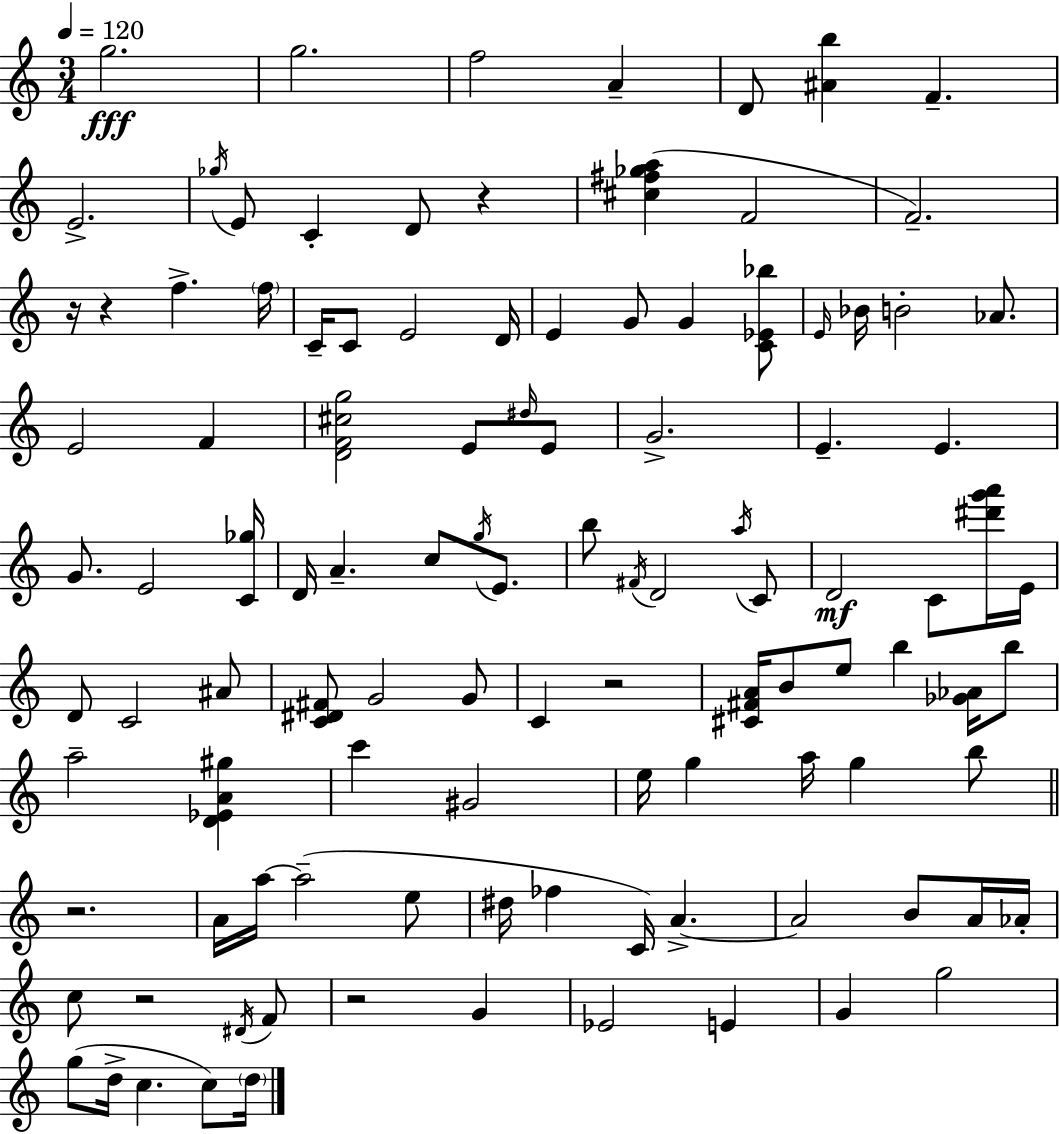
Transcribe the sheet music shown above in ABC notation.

X:1
T:
M:3/4
L:1/8
Q:1/4=120
K:Am
!fff!g6 | g6 | f4 !tenuto!A2 | D [^Ab]2 !tenuto!F3 |
!accent!E6 | {/_g/2} E .C2 D z2 | ([^c^f_ga]2 =F4 | !tenuto!F6) |
z/2 z2 !accent!f3 f/2 | !tenuto!C/2 C E4 D/2 | E2 G G2 [C_E_b] | {E/2} _B/2 .=B4 _A3/2 |
E4 F2 | [DF^cg]4 E {^d/2} E | !accent!G6 | !tenuto!E3 E3 |
G3/2 E4 [C_g]/2 | D/2 !tenuto!A3 c {/g/2} E3/2 | b {/^F/2} D4 {/a/2} C | !mf!D4 C [^d'g'a']/2 E/2 |
D C4 ^A | [C^D^F] G4 G | C2 z4 | [^C^FA]/2 B e b2 [_G_A]/2 b |
!tenuto!a4 [D_EA^g]2 | c'2 ^G4 | e/2 g2 a/2 g2 b ||
K:Am
z6 | A/2 a/2- (!tenuto!a4 e | ^d/2 _f2 C/2) !accent!A3- | A4 B A/2 ._A/2 |
c z4 {/^D/2} F | z4 G2 | _E4 =E2 | G2 g4 |
(g !accent!d/2 c3 c) d/2 |]